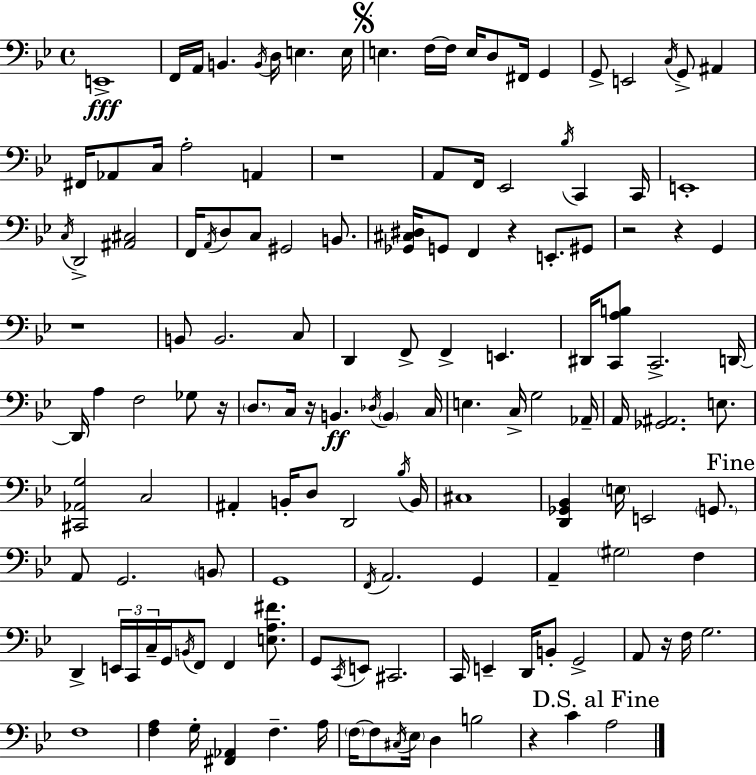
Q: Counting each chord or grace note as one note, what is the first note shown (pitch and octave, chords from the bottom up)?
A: E2